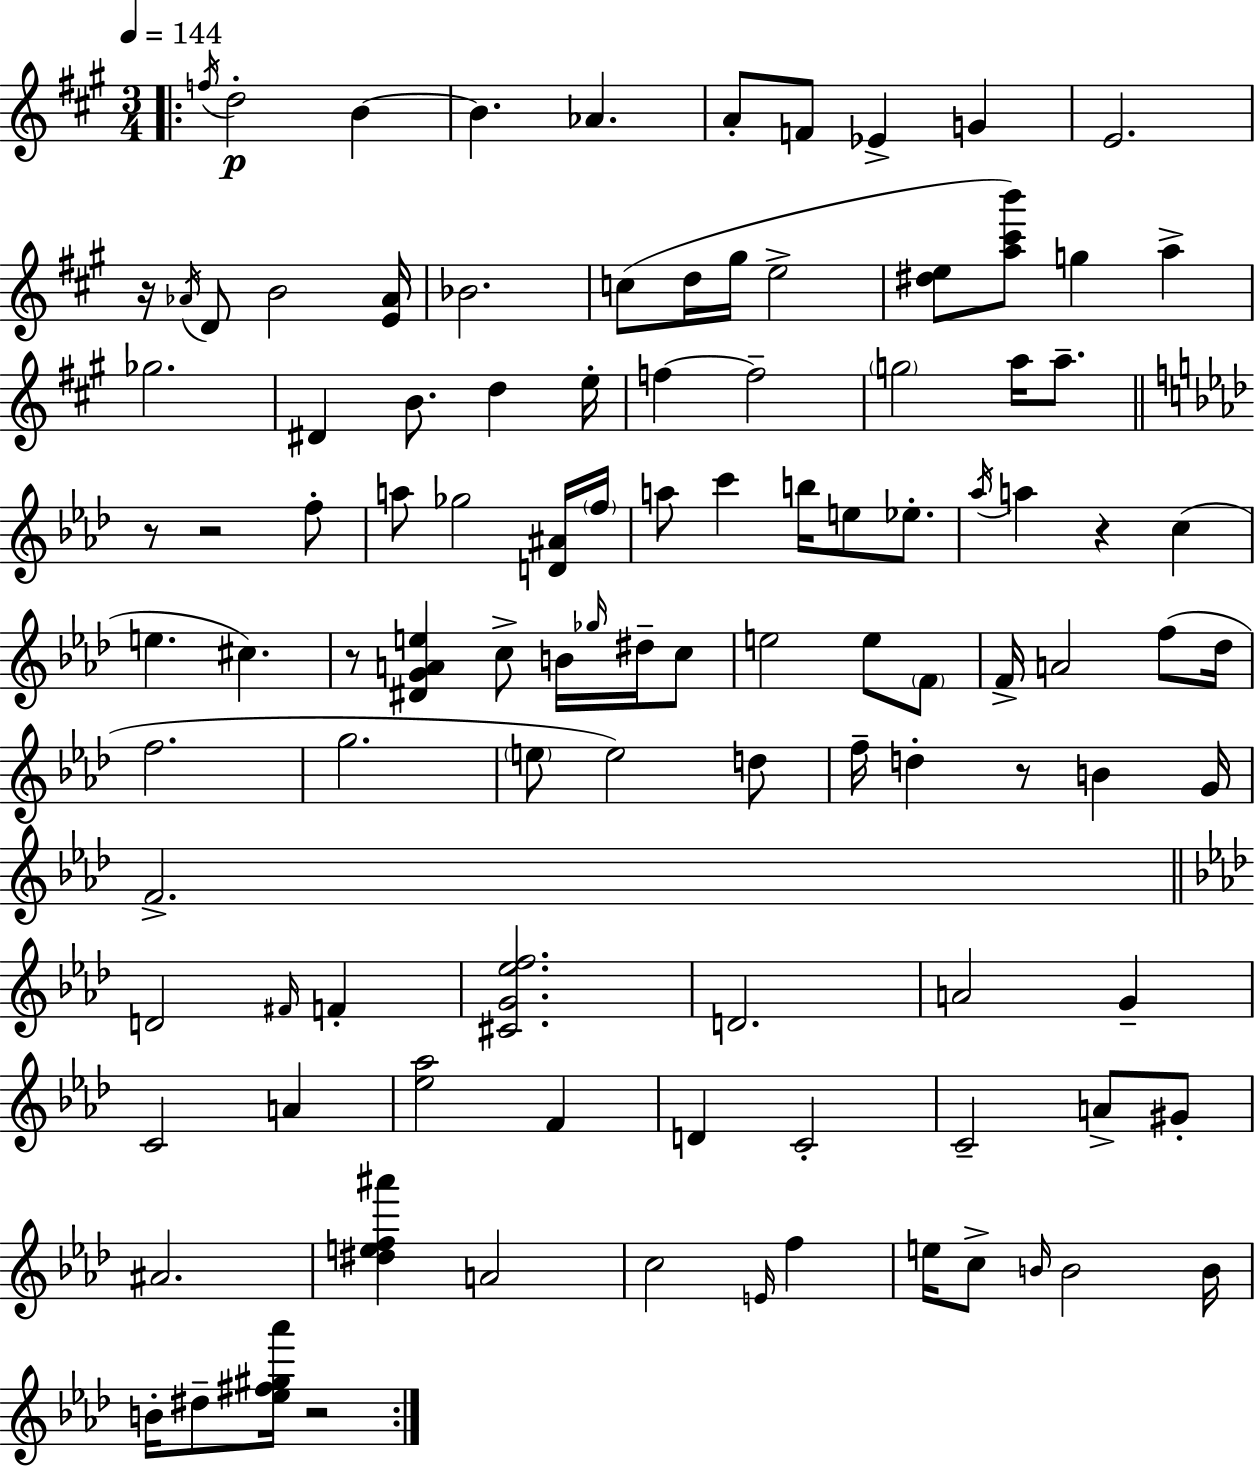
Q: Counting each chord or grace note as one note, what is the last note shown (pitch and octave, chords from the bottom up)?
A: [Eb5,F#5,G#5,Ab6]